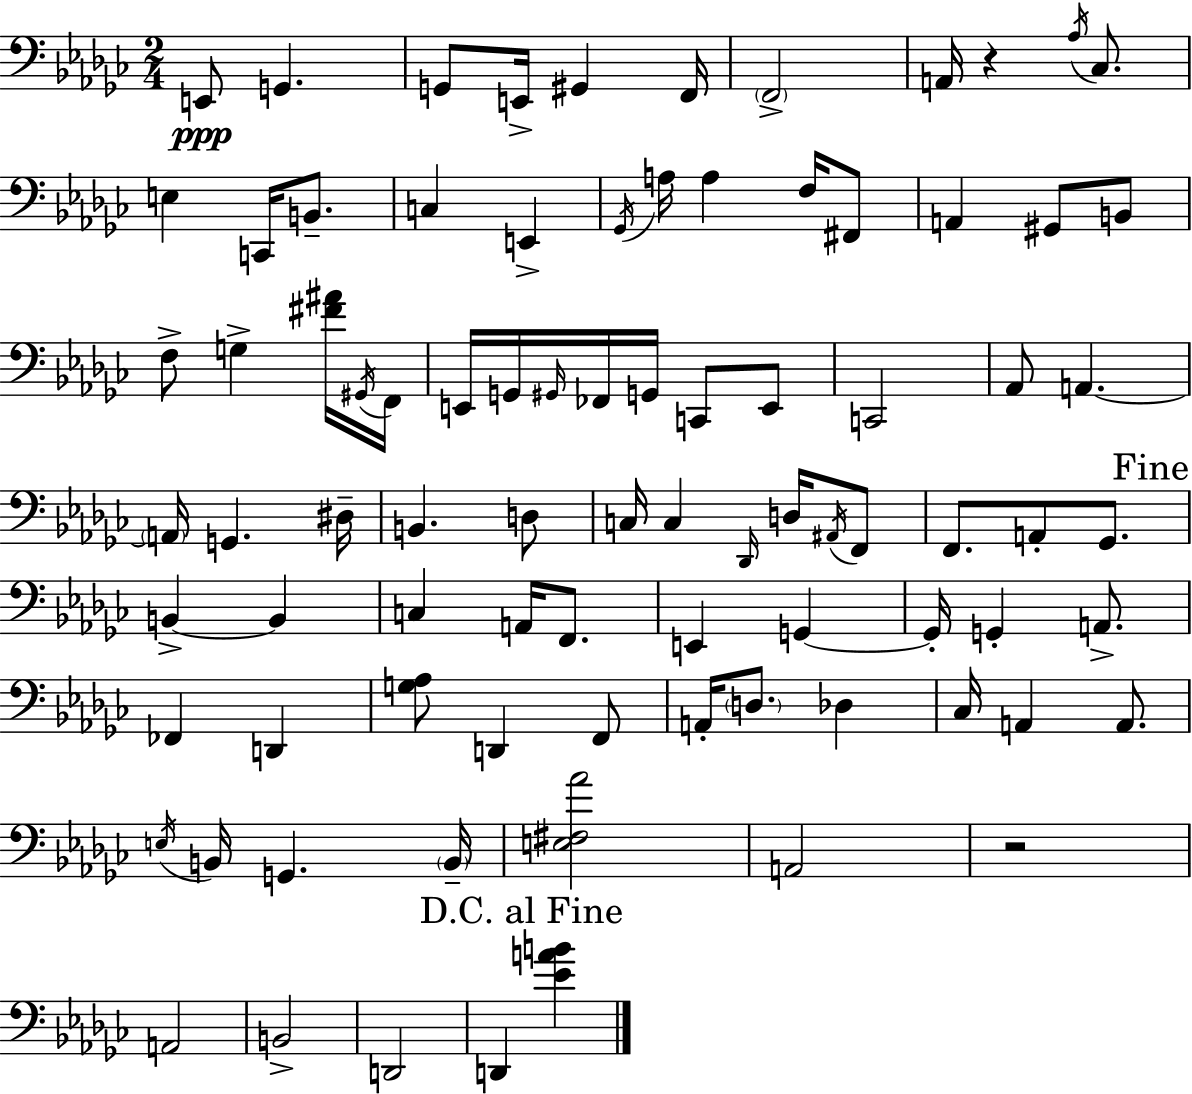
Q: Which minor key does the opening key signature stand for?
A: Eb minor